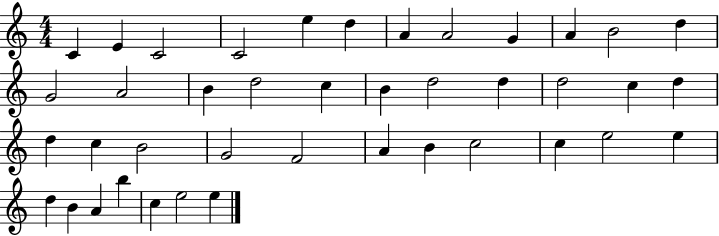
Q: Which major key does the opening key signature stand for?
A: C major